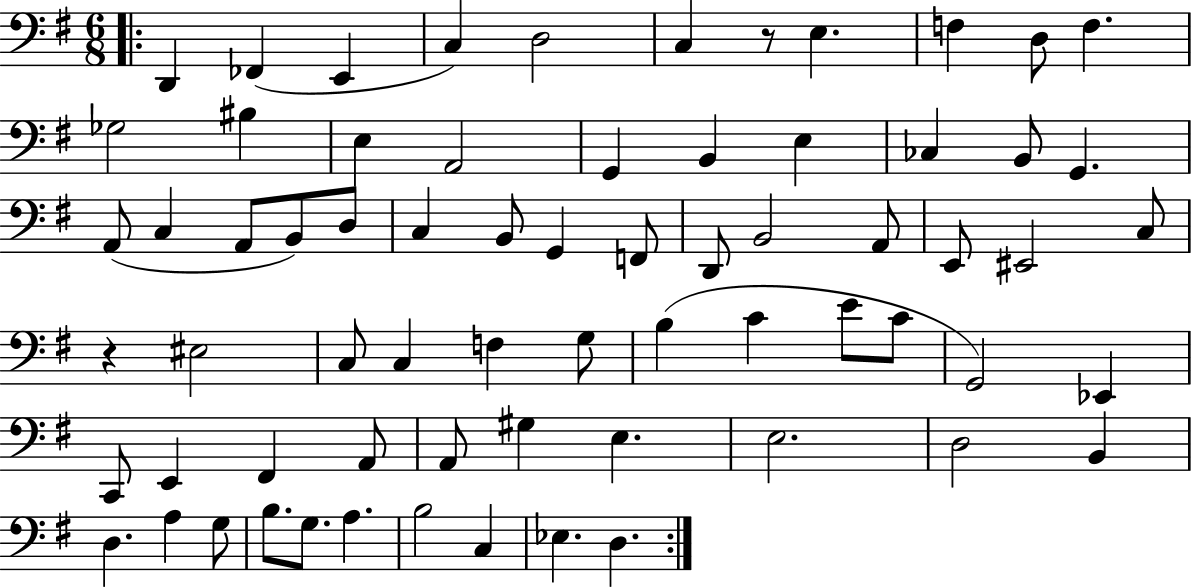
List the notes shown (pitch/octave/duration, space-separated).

D2/q Fb2/q E2/q C3/q D3/h C3/q R/e E3/q. F3/q D3/e F3/q. Gb3/h B#3/q E3/q A2/h G2/q B2/q E3/q Cb3/q B2/e G2/q. A2/e C3/q A2/e B2/e D3/e C3/q B2/e G2/q F2/e D2/e B2/h A2/e E2/e E#2/h C3/e R/q E#3/h C3/e C3/q F3/q G3/e B3/q C4/q E4/e C4/e G2/h Eb2/q C2/e E2/q F#2/q A2/e A2/e G#3/q E3/q. E3/h. D3/h B2/q D3/q. A3/q G3/e B3/e. G3/e. A3/q. B3/h C3/q Eb3/q. D3/q.